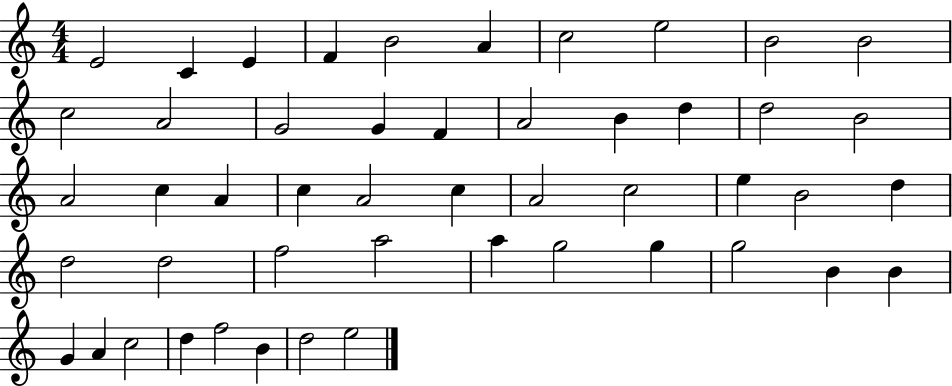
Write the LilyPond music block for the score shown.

{
  \clef treble
  \numericTimeSignature
  \time 4/4
  \key c \major
  e'2 c'4 e'4 | f'4 b'2 a'4 | c''2 e''2 | b'2 b'2 | \break c''2 a'2 | g'2 g'4 f'4 | a'2 b'4 d''4 | d''2 b'2 | \break a'2 c''4 a'4 | c''4 a'2 c''4 | a'2 c''2 | e''4 b'2 d''4 | \break d''2 d''2 | f''2 a''2 | a''4 g''2 g''4 | g''2 b'4 b'4 | \break g'4 a'4 c''2 | d''4 f''2 b'4 | d''2 e''2 | \bar "|."
}